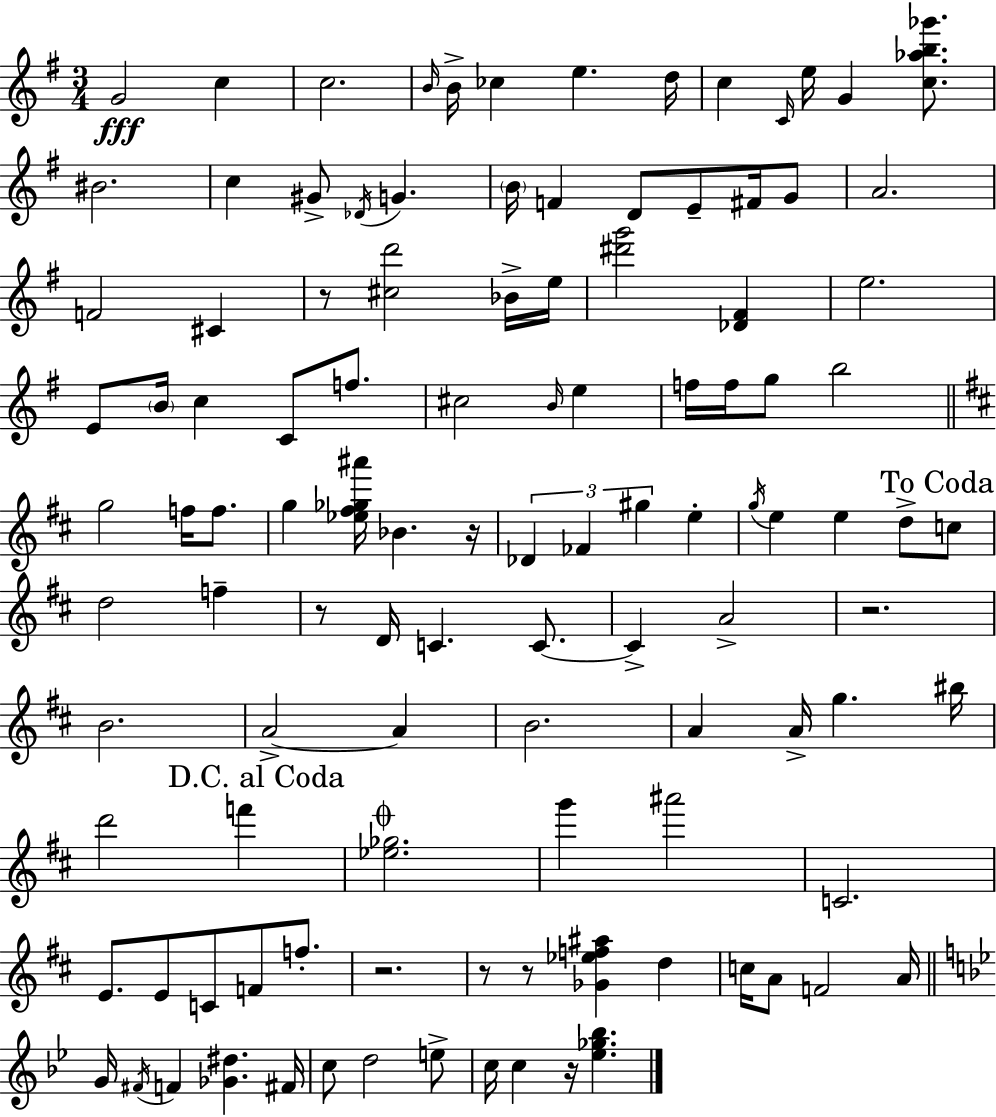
{
  \clef treble
  \numericTimeSignature
  \time 3/4
  \key g \major
  g'2\fff c''4 | c''2. | \grace { b'16 } b'16-> ces''4 e''4. d''16 | c''4 \grace { c'16 } e''16 g'4 <c'' aes'' b'' ges'''>8. | \break bis'2. | c''4 gis'8-> \acciaccatura { des'16 } g'4. | \parenthesize b'16 f'4 d'8 e'8-- fis'16 g'8 | a'2. | \break f'2 cis'4 | r8 <cis'' d'''>2 bes'16-> e''16 | <dis''' g'''>2 <des' fis'>4 | e''2. | \break e'8 \parenthesize b'16 c''4 c'8 f''8. | cis''2 \grace { b'16 } e''4 | f''16 f''16 g''8 b''2 | \bar "||" \break \key b \minor g''2 f''16 f''8. | g''4 <ees'' fis'' ges'' ais'''>16 bes'4. r16 | \tuplet 3/2 { des'4 fes'4 gis''4 } e''4-. | \acciaccatura { g''16 } e''4 e''4 d''8-> c''8 | \break \once \override Score.RehearsalMark.break-visibility = #begin-of-line-invisible \once \override Score.RehearsalMark.self-alignment-X = #RIGHT \mark "To Coda" d''2 f''4-- | r8 d'16 c'4. c'8.~ | c'4-> a'2-> | r2. | \break b'2. | a'2->~ a'4 | b'2. | a'4 a'16-> g''4. bis''16 | \break d'''2 f'''4 | \once \override Score.RehearsalMark.break-visibility = #begin-of-line-invisible \once \override Score.RehearsalMark.self-alignment-X = #RIGHT \mark "D.C. al Coda" <>^\markup { \musicglyph "scripts.coda" } <ees'' ges''>2. | g'''4 ais'''2 | c'2. | \break e'8. e'8 c'8 f'8 f''8.-. | r2. | r8 r8 <ges' ees'' f'' ais''>4 d''4 | c''16 a'8 f'2 a'16 | \break \bar "||" \break \key g \minor g'16 \acciaccatura { fis'16 } f'4 <ges' dis''>4. fis'16 | c''8 d''2 e''8-> | c''16 c''4 r16 <ees'' ges'' bes''>4. | \bar "|."
}